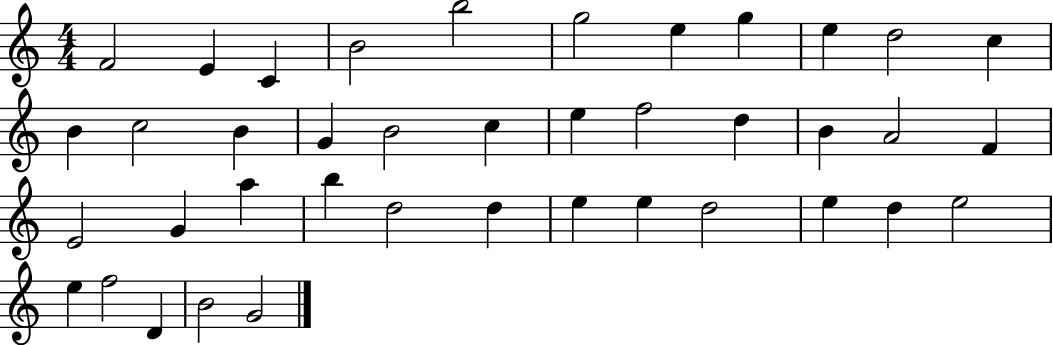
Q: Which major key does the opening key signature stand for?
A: C major